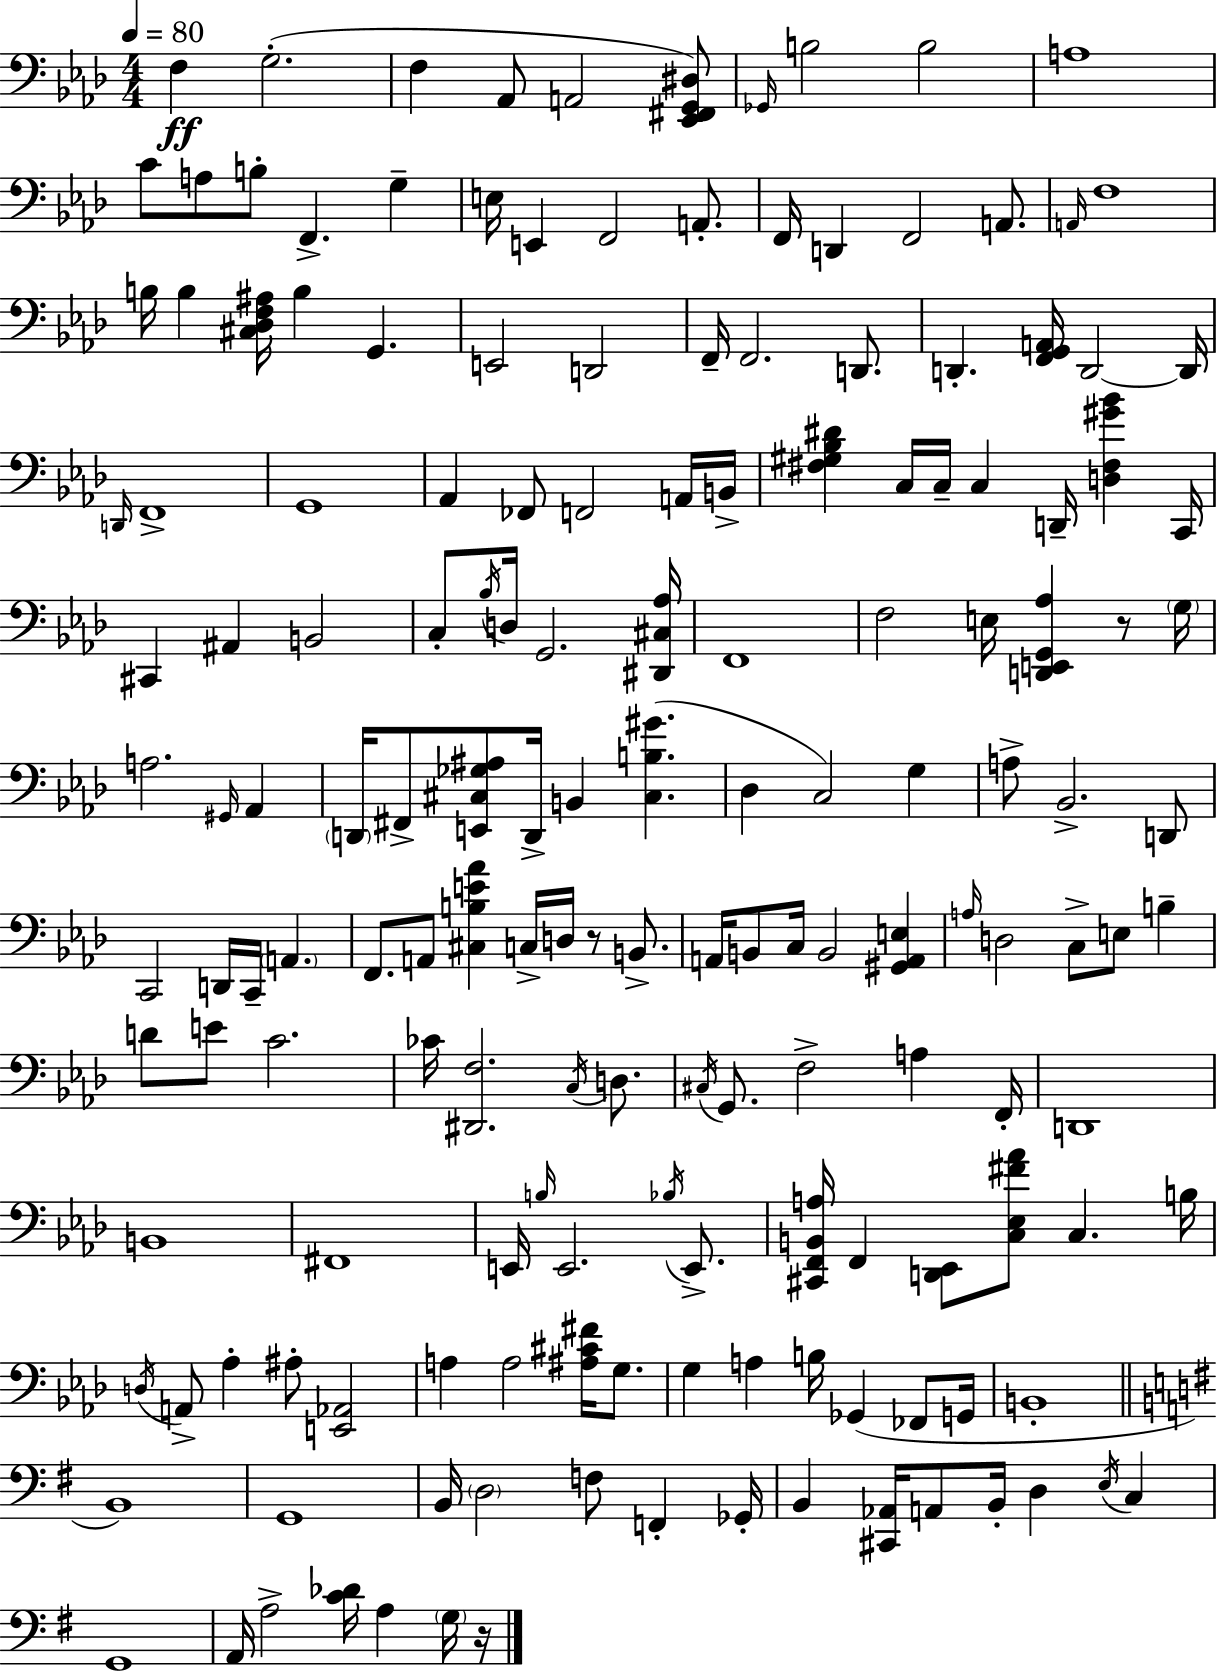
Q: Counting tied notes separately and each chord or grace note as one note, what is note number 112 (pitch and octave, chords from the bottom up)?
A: F3